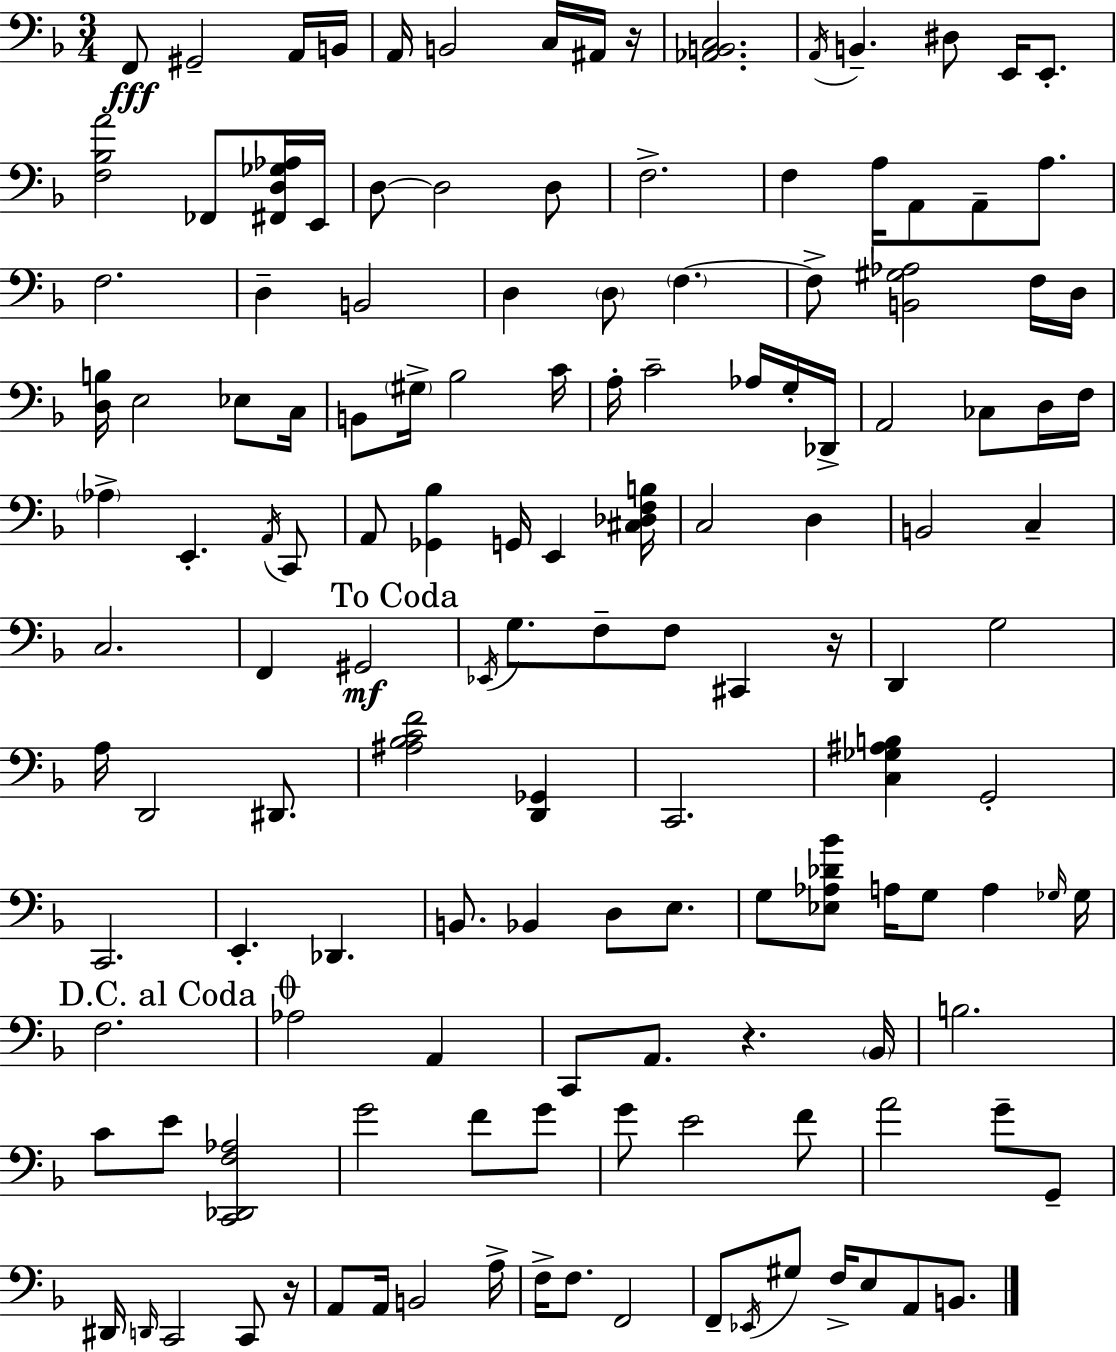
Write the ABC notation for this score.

X:1
T:
M:3/4
L:1/8
K:Dm clef=bass
!fff!F,, !tenuto!^G,,4 A,,/2 =B,,/2 | A,,/2 =B,,4 C,/2 ^A,,/2 z/2 | [_A,,=B,,C,]6 | {/A,,/2} !tenuto!=B,,3 ^D, E,,/2 .E,,3/2 |
[F,B,A]4 _F,, [^F,,D,_G,_A,]/2 E,,/2 | D,- D,4 D, | !accent!F,6 | F,2 A,/2 A,, !tenuto!A,, A,3/2 |
F,6 | !tenuto!D,2 =B,,4 | D,2 D, F,3- | !accent!F, [=B,,^G,_A,]4 F,/2 D,/2 |
[D,=B,]/2 E,4 _E, C,/2 | =B,, !accent!^G,/2 _B,4 C/2 | .A,/2 !tenuto!C4 _A,/2 .G,/2 !accent!_D,,/2 | A,,4 _C, D,/2 F,/2 |
!accent!_A,2 .E,,3 {/=A,,/2} C,, | A,, [_G,,B,]2 =G,,/2 E,,2 [^C,_D,F,=B,]/2 | C,4 D,2 | =B,,4 !tenuto!C,2 |
C,6 | F,,2 !mf!^G,,4 "^To Coda"| {/_E,,/2} G,3/2 !tenuto!F, F, ^C,,2 z/2 | D,,2 G,4 |
A,/2 D,,4 ^D,,3/2 | [^A,B,CF]4 [D,,_G,,]2 | C,,6 | [C,_G,^A,=B,]2 .=G,,4 |
C,,6 | .E,,3 _D,,3 | =B,,3/2 _B,,2 D, E,3/2 | G, [_E,_A,_DB] =A,/2 G, =A,2 {_G,/2} _G,/2 |
F,6 "^D.C. al Coda"| !coda!_A,4 =A,,2 | C,, A,,3/2 z3 B,,/2 | =B,6 |
C E [C,,_D,,F,_A,]4 | G4 F G | G E4 F | A4 !tenuto!G !tenuto!G,, |
^D,,/2 {=D,,/2} C,,4 C,, z/2 | A,, A,,/2 =B,,4 !accent!A,/2 | !accent!F,/2 F,3/2 F,,4 | !tenuto!F,, {/_E,,/2} ^G, !accent!F,/2 =E, A,, =B,,3/2 |]